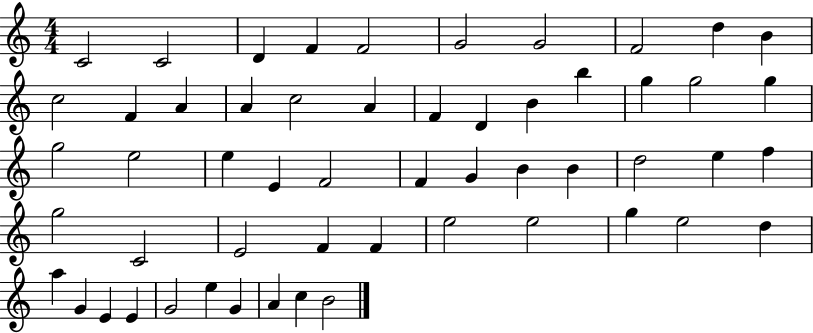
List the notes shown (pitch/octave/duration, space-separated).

C4/h C4/h D4/q F4/q F4/h G4/h G4/h F4/h D5/q B4/q C5/h F4/q A4/q A4/q C5/h A4/q F4/q D4/q B4/q B5/q G5/q G5/h G5/q G5/h E5/h E5/q E4/q F4/h F4/q G4/q B4/q B4/q D5/h E5/q F5/q G5/h C4/h E4/h F4/q F4/q E5/h E5/h G5/q E5/h D5/q A5/q G4/q E4/q E4/q G4/h E5/q G4/q A4/q C5/q B4/h